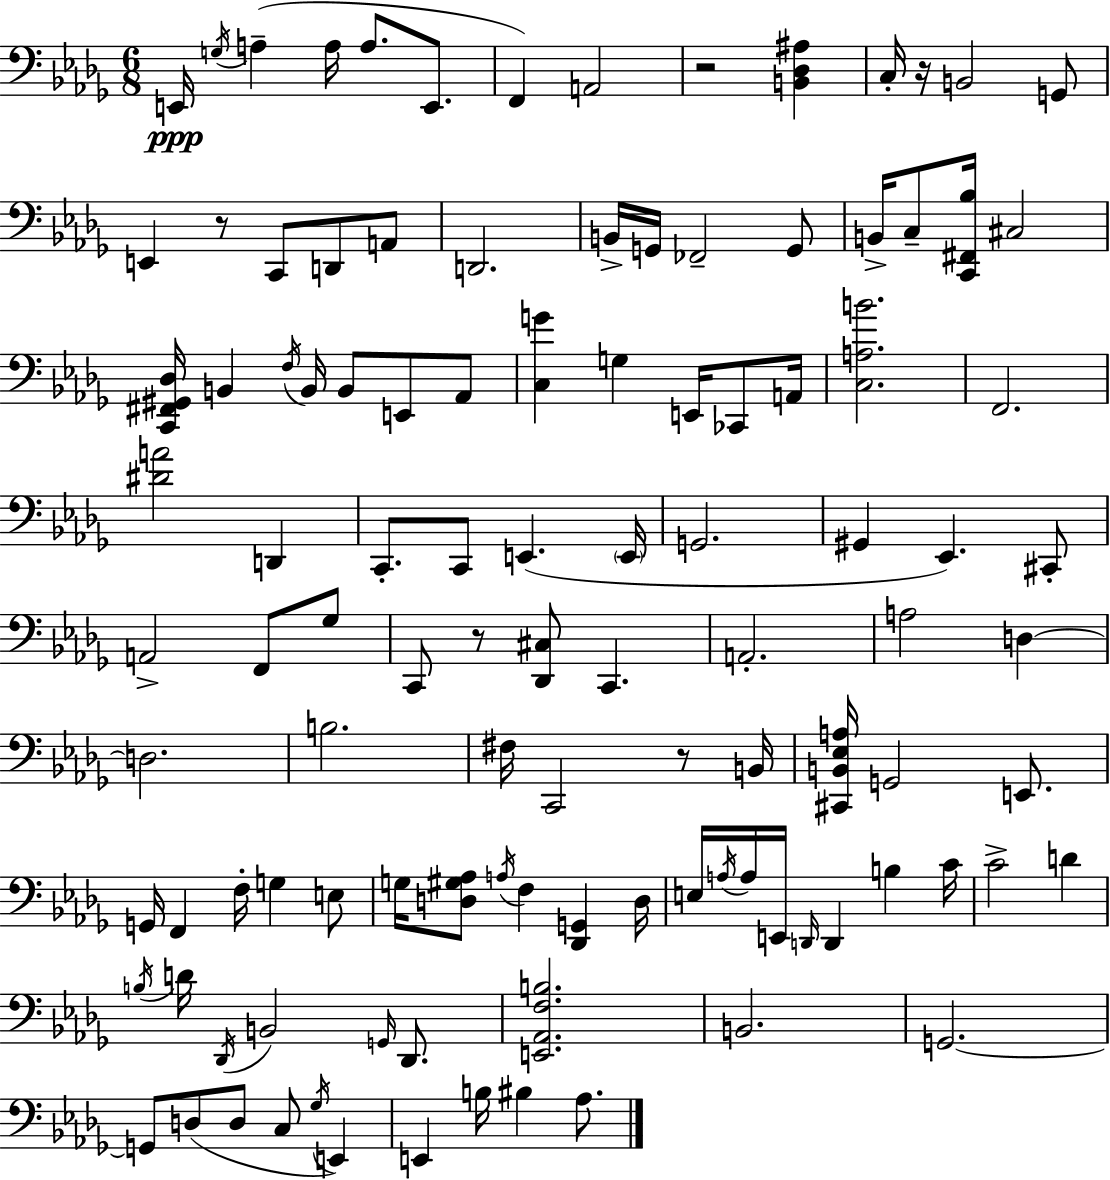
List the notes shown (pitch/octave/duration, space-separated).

E2/s {G3/s} A3/q A3/s A3/e. E2/e. F2/q A2/h R/h [B2,Db3,A#3]/q C3/s R/s B2/h G2/e E2/q R/e C2/e D2/e A2/e D2/h. B2/s G2/s Fb2/h G2/e B2/s C3/e [C2,F#2,Bb3]/s C#3/h [C2,F#2,G#2,Db3]/s B2/q {F3/s} B2/s B2/e E2/e Ab2/e [C3,G4]/q G3/q E2/s Cb2/e A2/s [C3,A3,B4]/h. F2/h. [D#4,A4]/h D2/q C2/e. C2/e E2/q. E2/s G2/h. G#2/q Eb2/q. C#2/e A2/h F2/e Gb3/e C2/e R/e [Db2,C#3]/e C2/q. A2/h. A3/h D3/q D3/h. B3/h. F#3/s C2/h R/e B2/s [C#2,B2,Eb3,A3]/s G2/h E2/e. G2/s F2/q F3/s G3/q E3/e G3/s [D3,G#3,Ab3]/e {A3/s} F3/q [Db2,G2]/q D3/s E3/s {A3/s} A3/s E2/s {D2/s} D2/q B3/q C4/s C4/h D4/q {B3/s} D4/s {Db2/s} B2/h {G2/s} Db2/e. [E2,Ab2,F3,B3]/h. B2/h. G2/h. G2/e D3/e D3/e C3/e {Gb3/s} E2/q E2/q B3/s B#3/q Ab3/e.